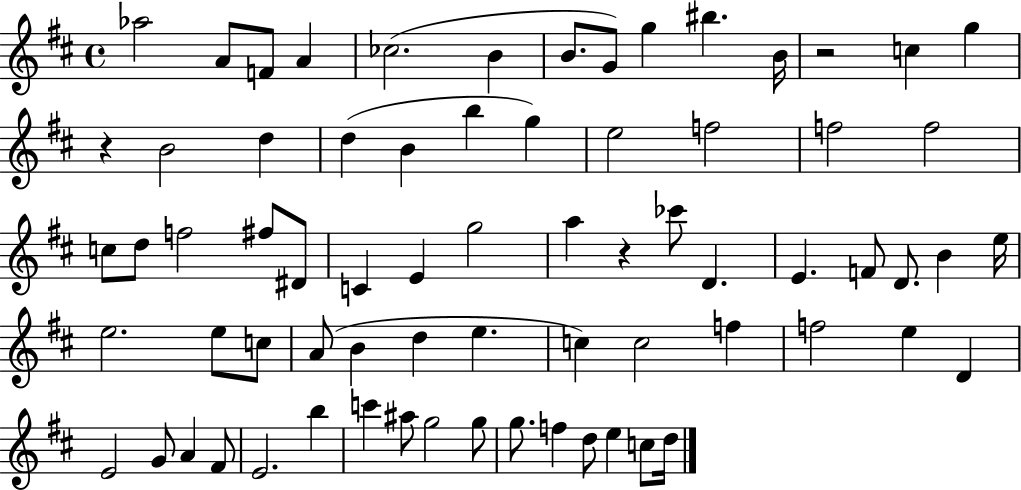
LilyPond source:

{
  \clef treble
  \time 4/4
  \defaultTimeSignature
  \key d \major
  aes''2 a'8 f'8 a'4 | ces''2.( b'4 | b'8. g'8) g''4 bis''4. b'16 | r2 c''4 g''4 | \break r4 b'2 d''4 | d''4( b'4 b''4 g''4) | e''2 f''2 | f''2 f''2 | \break c''8 d''8 f''2 fis''8 dis'8 | c'4 e'4 g''2 | a''4 r4 ces'''8 d'4. | e'4. f'8 d'8. b'4 e''16 | \break e''2. e''8 c''8 | a'8( b'4 d''4 e''4. | c''4) c''2 f''4 | f''2 e''4 d'4 | \break e'2 g'8 a'4 fis'8 | e'2. b''4 | c'''4 ais''8 g''2 g''8 | g''8. f''4 d''8 e''4 c''8 d''16 | \break \bar "|."
}